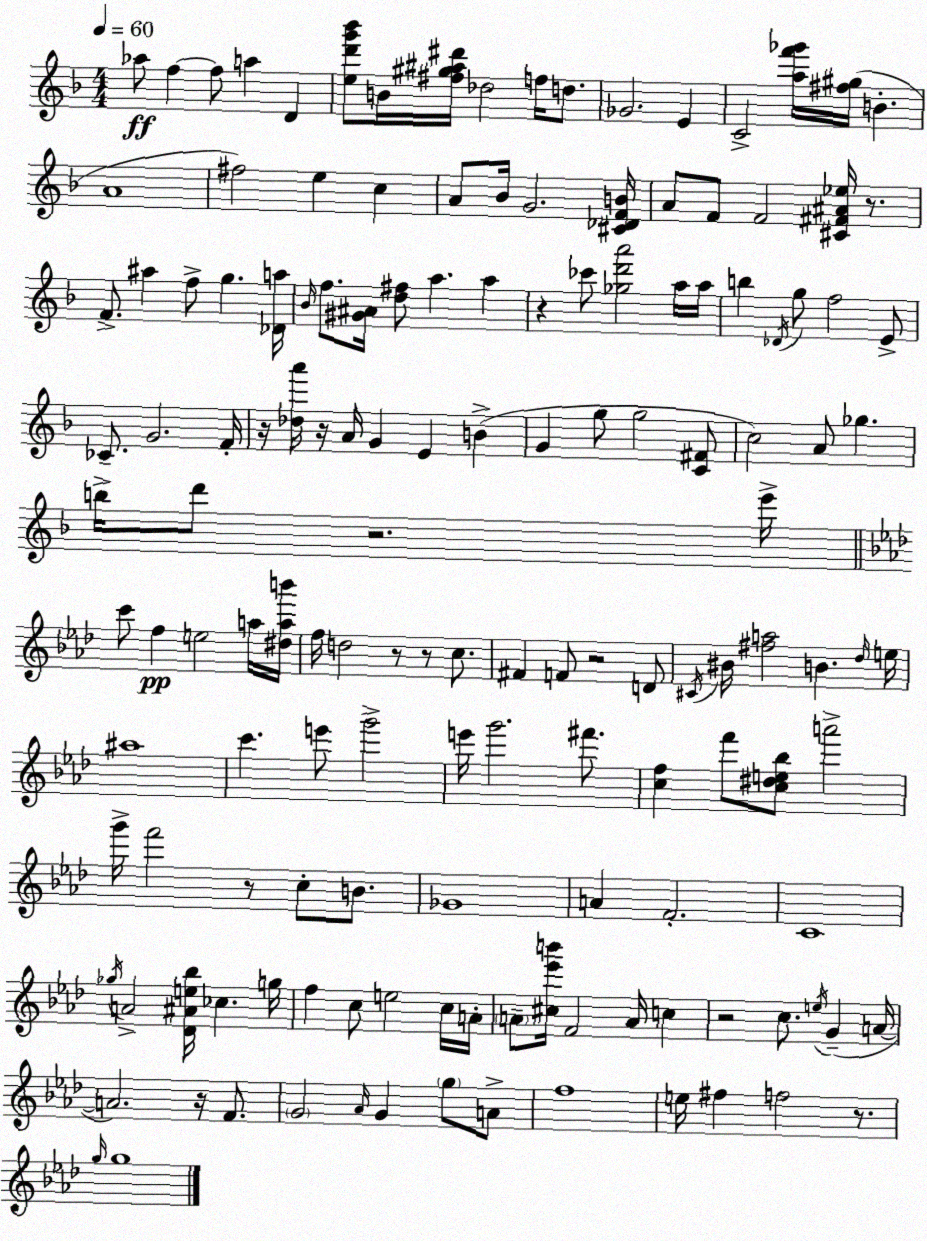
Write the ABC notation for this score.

X:1
T:
M:4/4
L:1/8
Q:1/4=60
K:Dm
!ff!_a f2- f =a2 D2 | [ed'g'b'] =B/2 [^f^g^a^d']/2 _d4 =f/2 =d3/2 | _G6 E2 | !accent!C4 [af'_g']/2 ([^f^g]/2 .=B3 |
A8 | ^f4) e2 c2 | A B/2 G6 [^C_DF=B]/2 | A F F4 [^C^F^A_e]/2 z3/2 |
!accent!F3/2 ^a2 !accent!f g3 [_D=a]/2 | {B/2} f3/2 [^G^A]/2 [d^f] =a3 =a2 | z2 _c' [_gd'a']4 a/2 a/2 | =b2 {/_D/2} g f4 !accent!E |
!tenuto!_C3/2 G6 .F/2 | z/2 [_da']/2 z/2 A/2 G2 E2 (!accent!=B2 | G2 g g4 [C^F] | c4) A _g3 |
!accent!=b/2 d' z6 !accent!e'/2 ||
K:Ab
c' !pp!f2 =e4 =a/2 [^d=a=b']/2 | f/2 =d4 z z c3/2 | ^F2 =F z4 =D | {/^C/2} ^B/2 [^f=a]4 =B3 {d/2} =e/2 |
^a8 | c'3 =e' !accent!g'4 | =e'/2 g'6 ^f'3/2 | [cf]2 f' [c^d=eb] !accent!=a'4 |
!accent!g'/2 f'4 z .c =B3/2 | _G8 | =A2 .F6 | C8 |
{/_g/2} !accent!=A4 [D^A=eb]/2 _c3 =g/2 | f2 c =e4 c/2 .=A/2 | !tenuto!=A [^ce'=b']/2 F4 =A/2 =c2 | z4 c3/2 {/=e/2} (!tenuto!G2 =A/2- |
=A6) z/2 F3/2 | G4 {A/2} G2 g !accent!=A | f8 | =e/2 ^f2 =f4 z3/2 |
{g/2} g8 |]